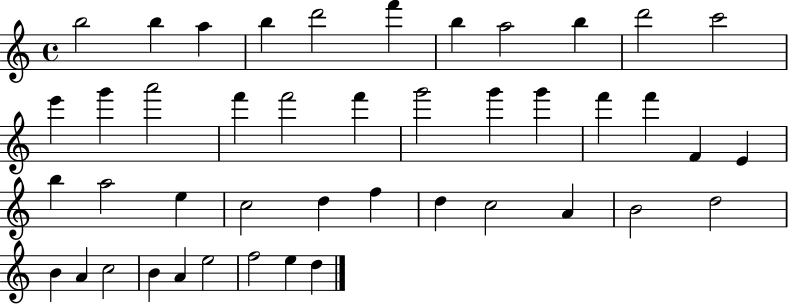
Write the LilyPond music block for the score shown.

{
  \clef treble
  \time 4/4
  \defaultTimeSignature
  \key c \major
  b''2 b''4 a''4 | b''4 d'''2 f'''4 | b''4 a''2 b''4 | d'''2 c'''2 | \break e'''4 g'''4 a'''2 | f'''4 f'''2 f'''4 | g'''2 g'''4 g'''4 | f'''4 f'''4 f'4 e'4 | \break b''4 a''2 e''4 | c''2 d''4 f''4 | d''4 c''2 a'4 | b'2 d''2 | \break b'4 a'4 c''2 | b'4 a'4 e''2 | f''2 e''4 d''4 | \bar "|."
}